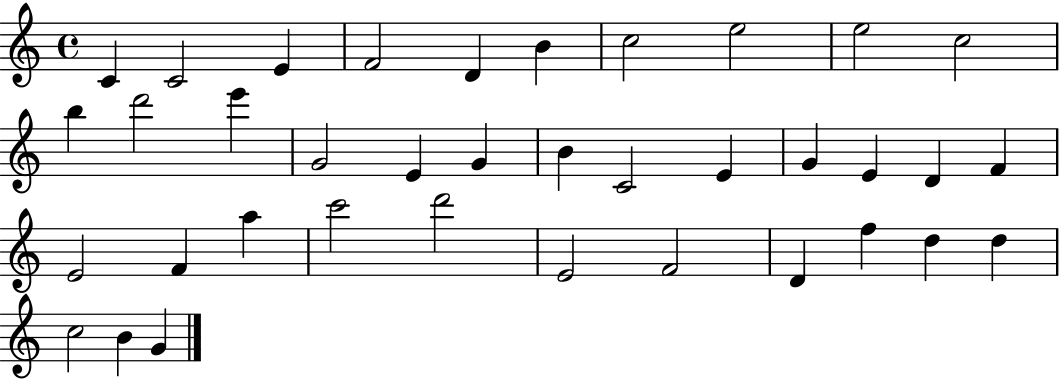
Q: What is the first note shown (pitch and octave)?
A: C4